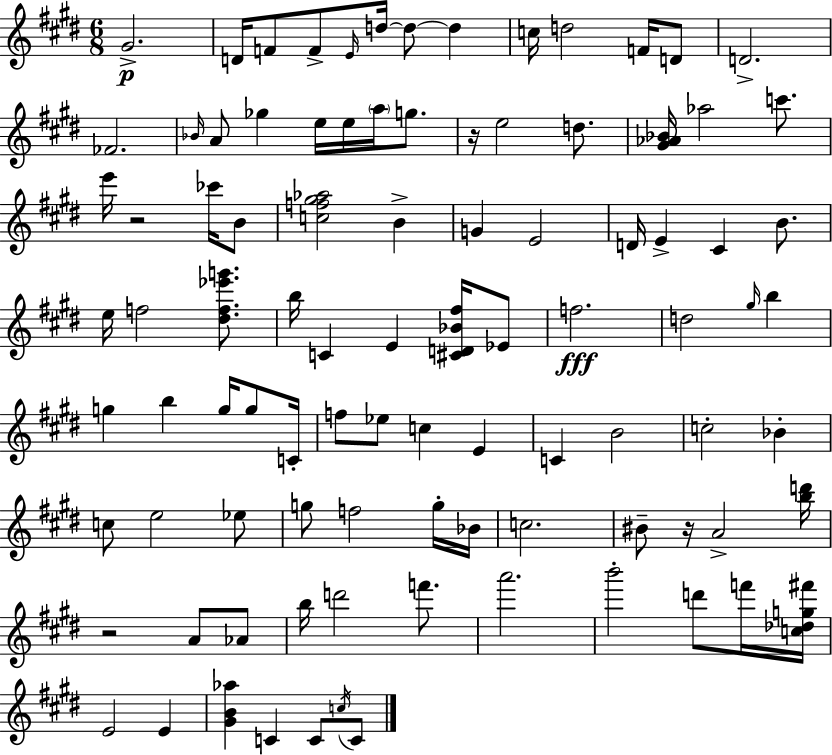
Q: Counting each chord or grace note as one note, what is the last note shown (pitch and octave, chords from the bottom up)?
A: C4